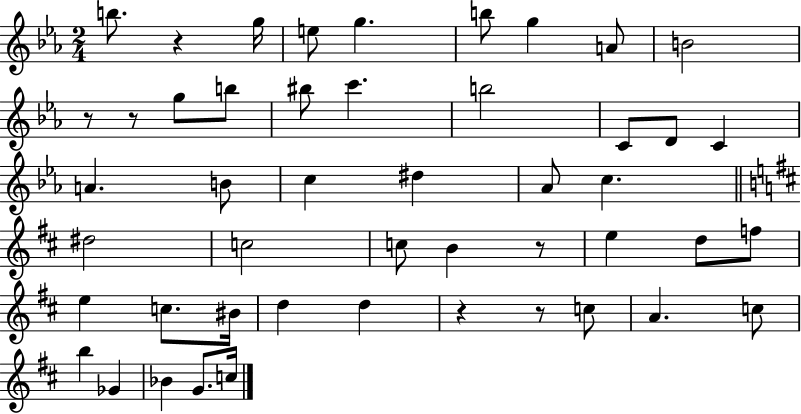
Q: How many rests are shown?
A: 6